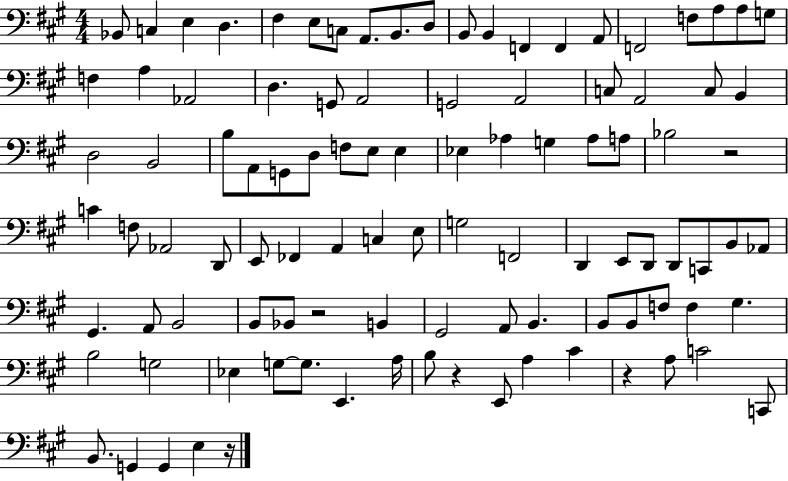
Bb2/e C3/q E3/q D3/q. F#3/q E3/e C3/e A2/e. B2/e. D3/e B2/e B2/q F2/q F2/q A2/e F2/h F3/e A3/e A3/e G3/e F3/q A3/q Ab2/h D3/q. G2/e A2/h G2/h A2/h C3/e A2/h C3/e B2/q D3/h B2/h B3/e A2/e G2/e D3/e F3/e E3/e E3/q Eb3/q Ab3/q G3/q Ab3/e A3/e Bb3/h R/h C4/q F3/e Ab2/h D2/e E2/e Fb2/q A2/q C3/q E3/e G3/h F2/h D2/q E2/e D2/e D2/e C2/e B2/e Ab2/e G#2/q. A2/e B2/h B2/e Bb2/e R/h B2/q G#2/h A2/e B2/q. B2/e B2/e F3/e F3/q G#3/q. B3/h G3/h Eb3/q G3/e G3/e. E2/q. A3/s B3/e R/q E2/e A3/q C#4/q R/q A3/e C4/h C2/e B2/e. G2/q G2/q E3/q R/s